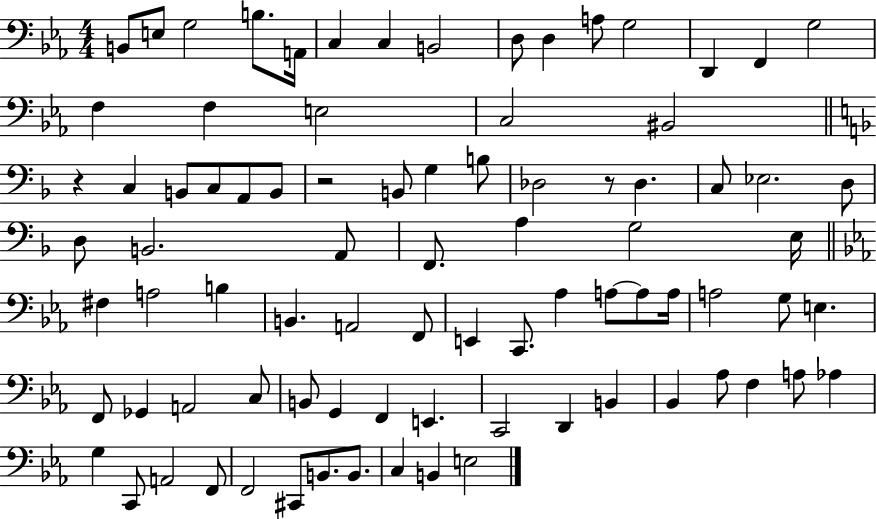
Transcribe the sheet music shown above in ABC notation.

X:1
T:
M:4/4
L:1/8
K:Eb clef=bass
=B,, =E, G,4 =B,3/2 =A,,/2 | C,2 C,2 =B,,4 | D, D,2 =A, G,4 | D,,2 F,,2 G,4 |
F,2 F,2 =E,4 | C,4 ^B,,4 ||
K:F clef=bass
z2 C,2 =B,, C, A,, =B,, | z4 =B,, G,2 =B, | _D,4 z _D,3 | C, _E,6 D, |
D, =B,,6 A,, | F,,3/2 A,2 G,4 E,/2 ||
K:Cm clef=bass
^F,2 =A,4 =B,2 | =B,,3 =A,,4 F,, | =E,,2 C,,3/2 A,2 =A,- =A, =A,/2 | =A,4 G, =E,3 |
F,, _G,,2 =A,,4 C, | =B,, G,,2 F,,2 =E,,3 | C,,4 D,,2 =B,,2 | B,,2 A, F,2 =A, _A,2 |
G,2 C,, =A,,4 F,, | F,,4 ^C,, =B,,3/2 =B,,3/2 | C,2 =B,,2 =E,4 |]